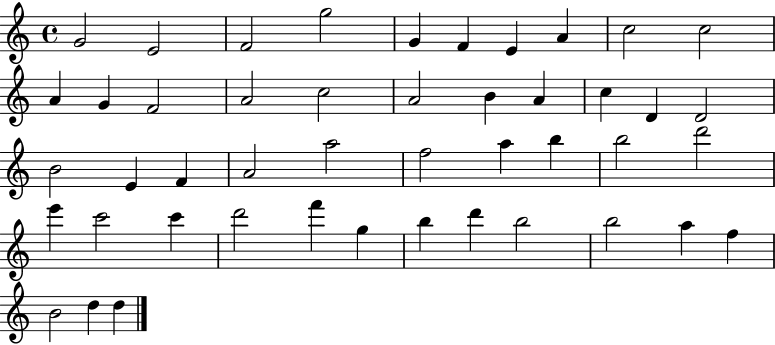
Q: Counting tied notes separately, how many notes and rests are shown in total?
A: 46